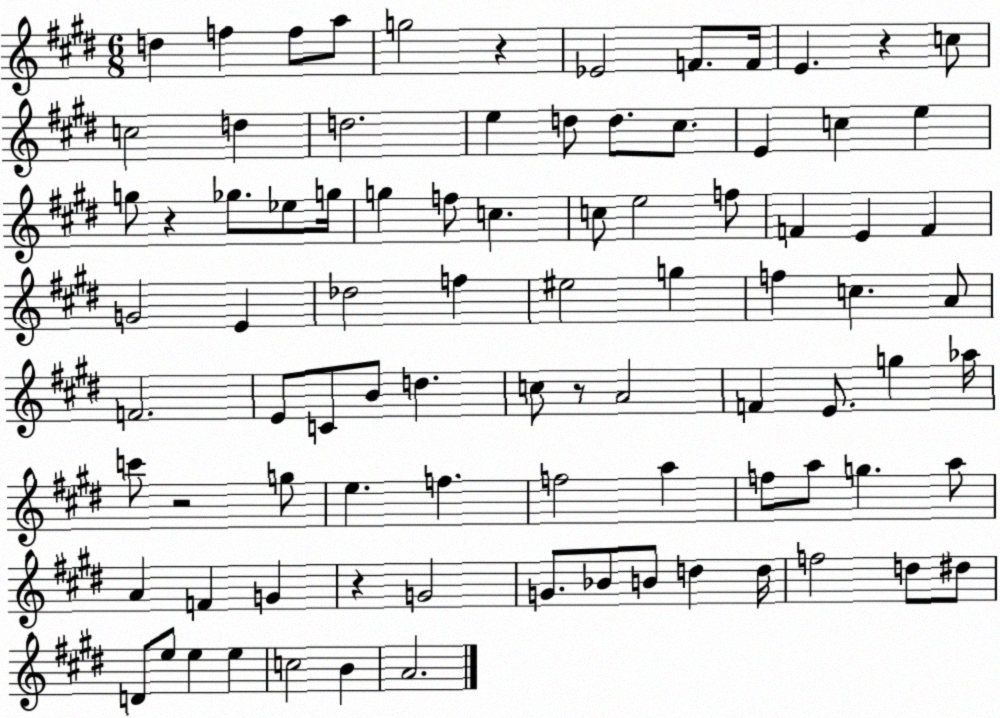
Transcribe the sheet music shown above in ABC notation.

X:1
T:
M:6/8
L:1/8
K:E
=d2 =f2 =f a | =g4 z2 | _E4 =F3/2 =F/2 | E3 z2 =c |
=c4 =d2 | =d6 | e2 =d =d3/2 c3/2 | E2 =c2 e2 |
=g z2 _g3/2 _e =g/2 | =g2 =f =c3 | =c e4 =f | =F2 E2 =F2 |
=G4 E2 | _d4 =f2 | ^e4 =g2 | =f2 =c3 A |
=F6 | E =C B =d3 | =c z A4 | =F2 E3/2 =g2 _a/2 |
=c' z4 =g | e3 =f3 | =f4 a2 | =f a =g3 a |
A2 =F2 =G2 | z2 =G4 | =G3/2 _B =B =d2 =d/2 | =f4 =d ^d |
=D e e2 e2 | =c4 B2 | A6 |]